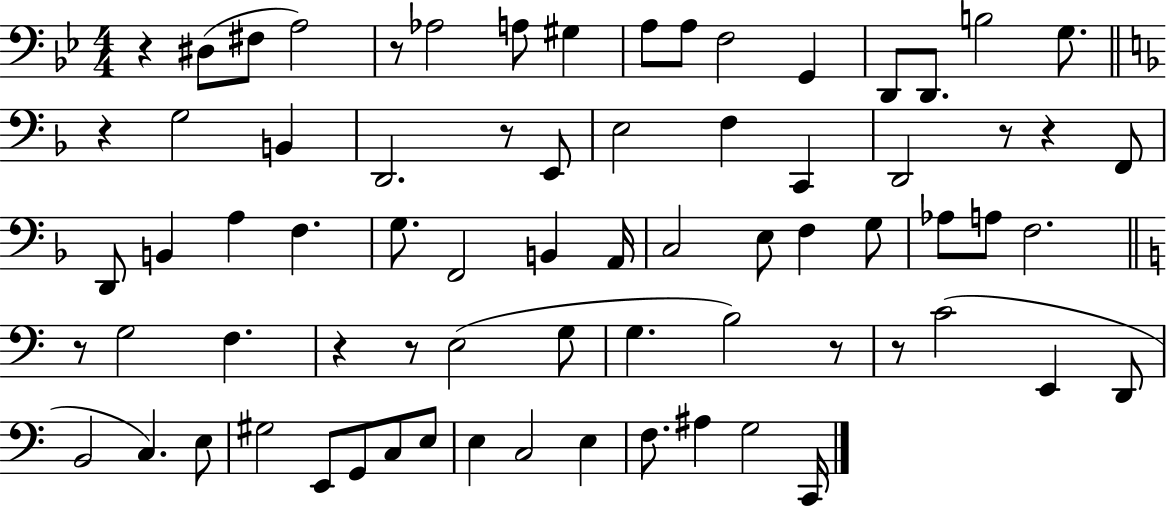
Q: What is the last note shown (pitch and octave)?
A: C2